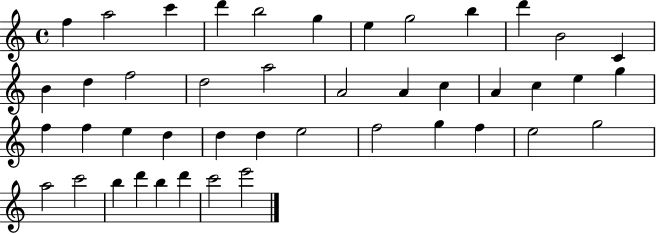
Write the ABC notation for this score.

X:1
T:
M:C
L:1/8
K:C
f2 a4 c'2 | d'2 b4 g2 | e2 g4 b2 | d'2 B4 C2 |
B2 d2 f4 | d4 a4 | A4 A2 c2 | A2 c2 e2 g2 |
f2 f2 e2 d2 | d2 d2 e4 | f4 g2 f2 | e4 g4 |
a4 c'4 | b2 d'2 b2 d'2 | c'4 e'4 |]